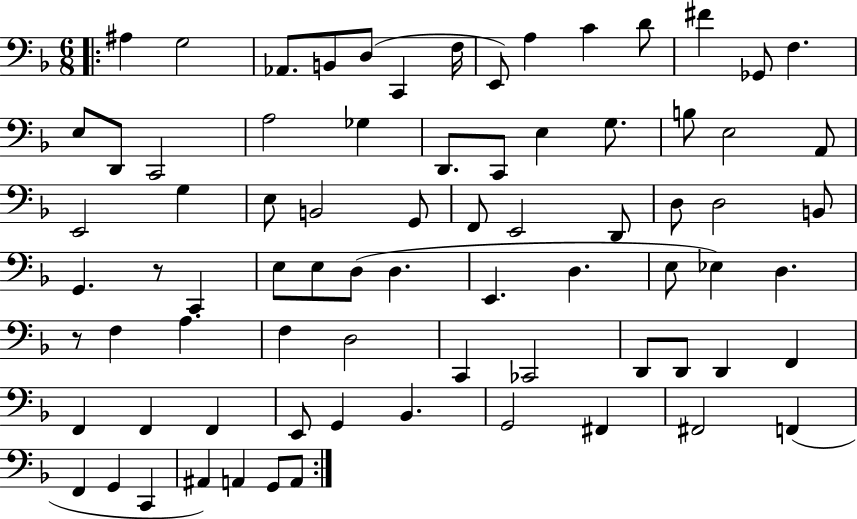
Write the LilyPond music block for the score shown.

{
  \clef bass
  \numericTimeSignature
  \time 6/8
  \key f \major
  \repeat volta 2 { \bar ".|:" ais4 g2 | aes,8. b,8 d8( c,4 f16 | e,8) a4 c'4 d'8 | fis'4 ges,8 f4. | \break e8 d,8 c,2 | a2 ges4 | d,8. c,8 e4 g8. | b8 e2 a,8 | \break e,2 g4 | e8 b,2 g,8 | f,8 e,2 d,8 | d8 d2 b,8 | \break g,4. r8 c,4 | e8 e8 d8( d4. | e,4. d4. | e8 ees4) d4. | \break r8 f4 a4. | f4 d2 | c,4 ces,2 | d,8 d,8 d,4 f,4 | \break f,4 f,4 f,4 | e,8 g,4 bes,4. | g,2 fis,4 | fis,2 f,4( | \break f,4 g,4 c,4 | ais,4) a,4 g,8 a,8 | }
}